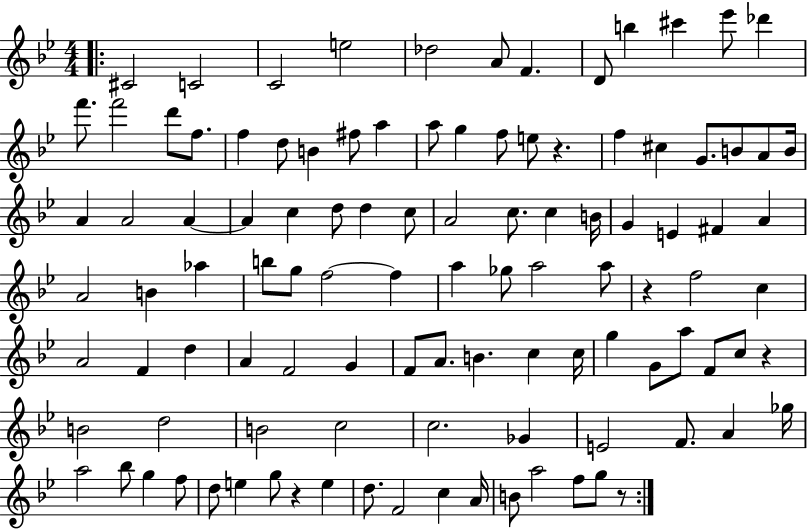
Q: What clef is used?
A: treble